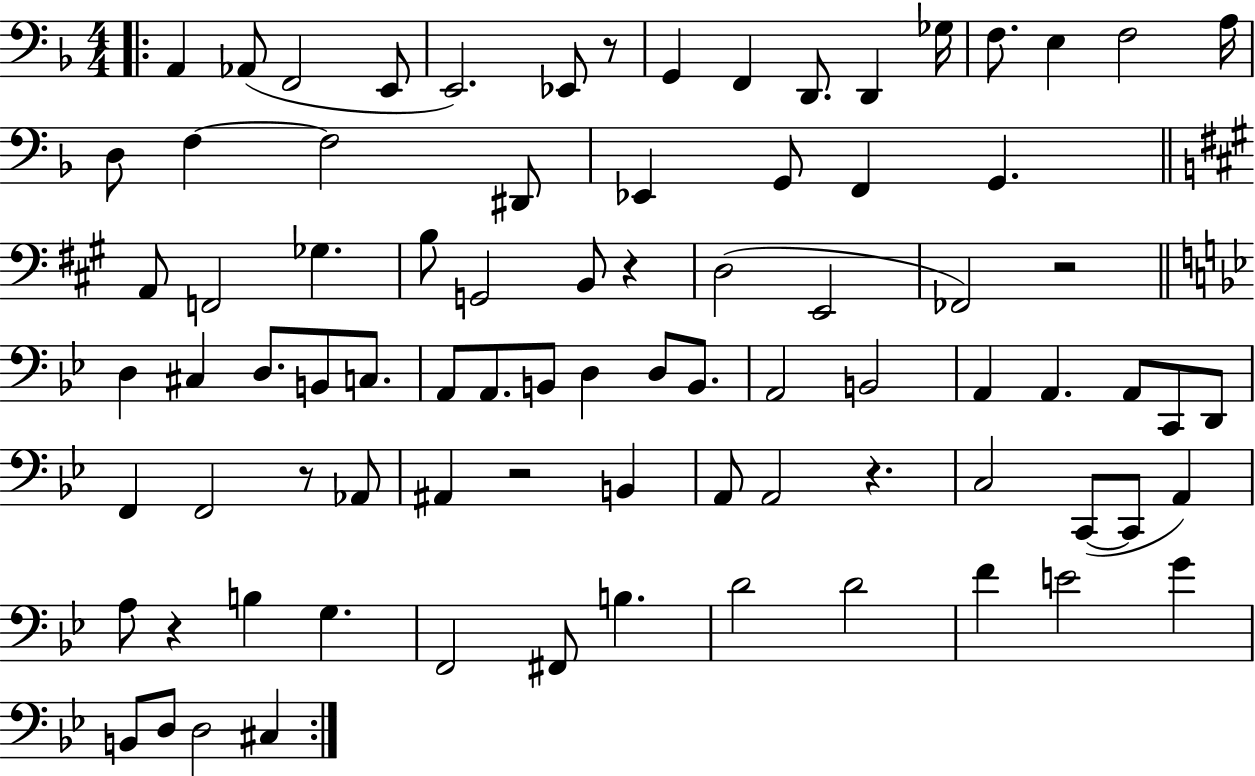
A2/q Ab2/e F2/h E2/e E2/h. Eb2/e R/e G2/q F2/q D2/e. D2/q Gb3/s F3/e. E3/q F3/h A3/s D3/e F3/q F3/h D#2/e Eb2/q G2/e F2/q G2/q. A2/e F2/h Gb3/q. B3/e G2/h B2/e R/q D3/h E2/h Fb2/h R/h D3/q C#3/q D3/e. B2/e C3/e. A2/e A2/e. B2/e D3/q D3/e B2/e. A2/h B2/h A2/q A2/q. A2/e C2/e D2/e F2/q F2/h R/e Ab2/e A#2/q R/h B2/q A2/e A2/h R/q. C3/h C2/e C2/e A2/q A3/e R/q B3/q G3/q. F2/h F#2/e B3/q. D4/h D4/h F4/q E4/h G4/q B2/e D3/e D3/h C#3/q